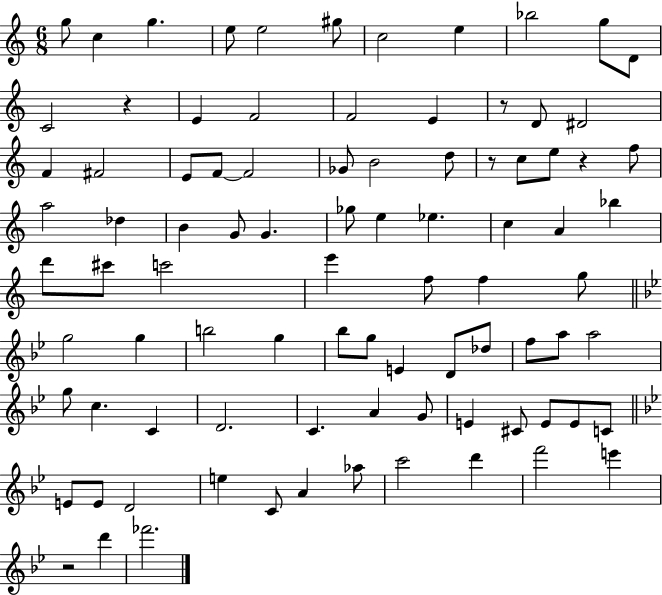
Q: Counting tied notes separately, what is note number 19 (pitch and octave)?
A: F4